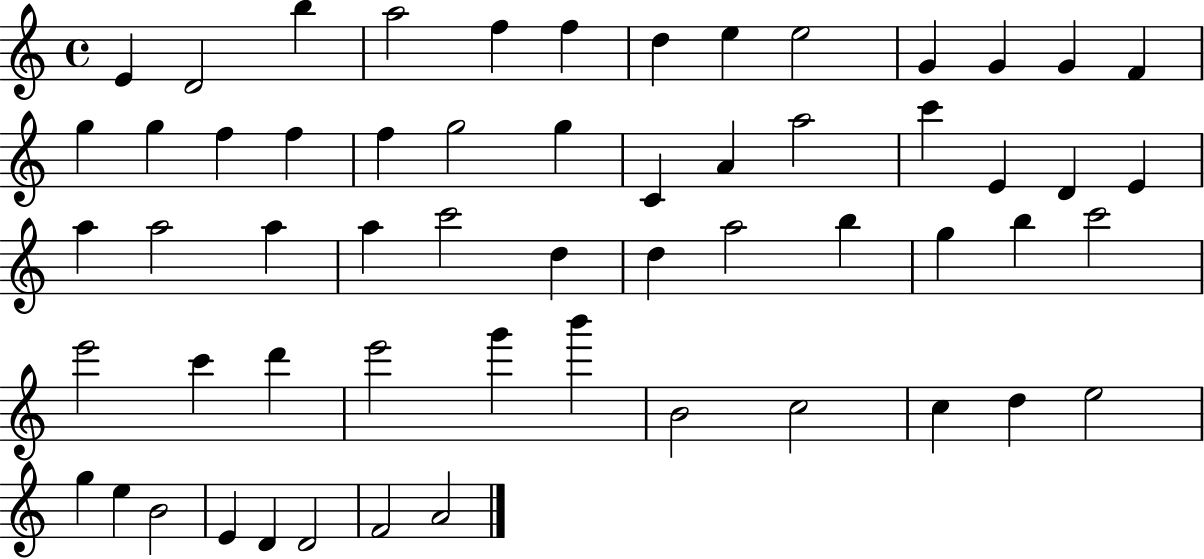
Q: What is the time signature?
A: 4/4